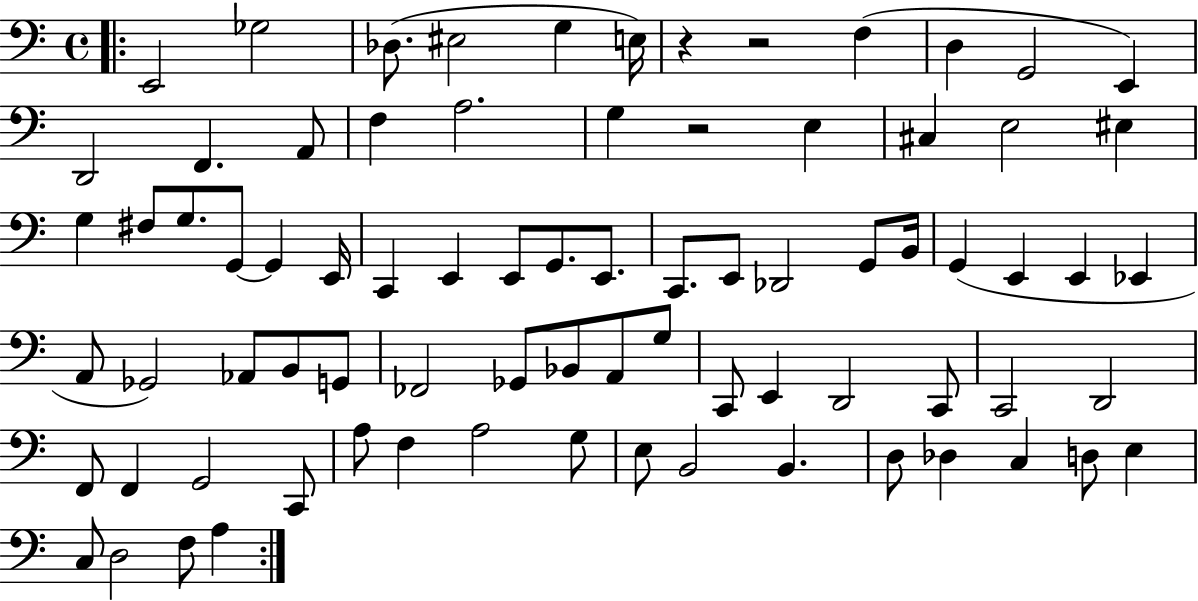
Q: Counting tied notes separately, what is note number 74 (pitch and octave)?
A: D3